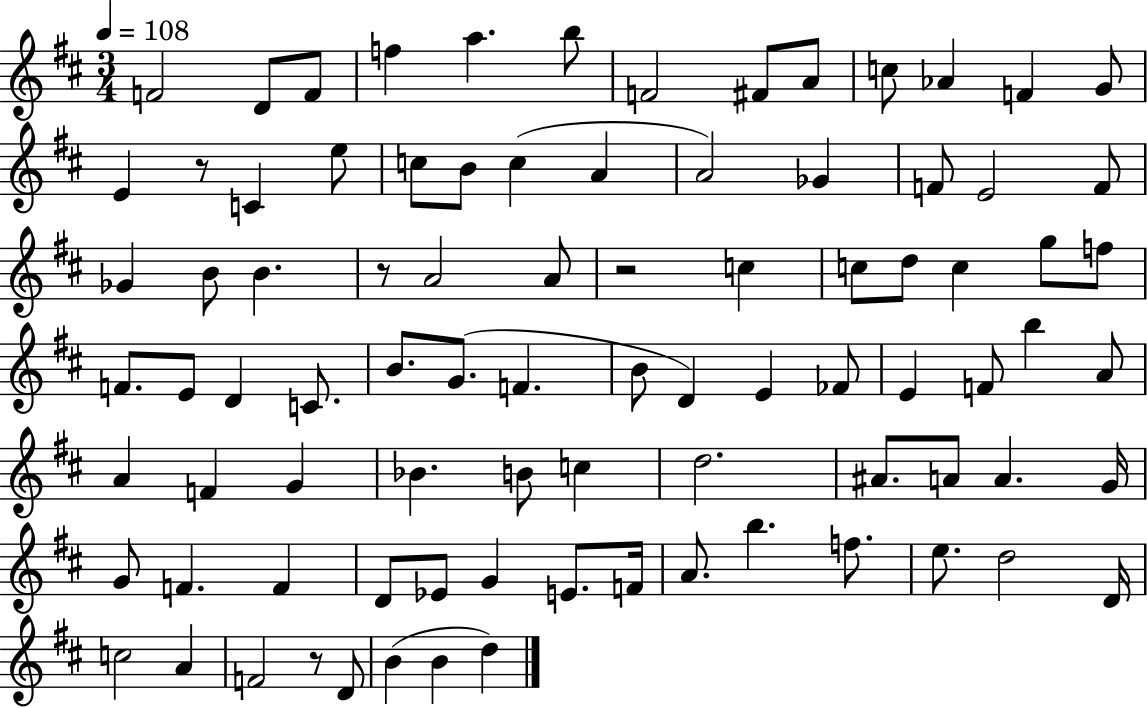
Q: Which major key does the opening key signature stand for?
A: D major